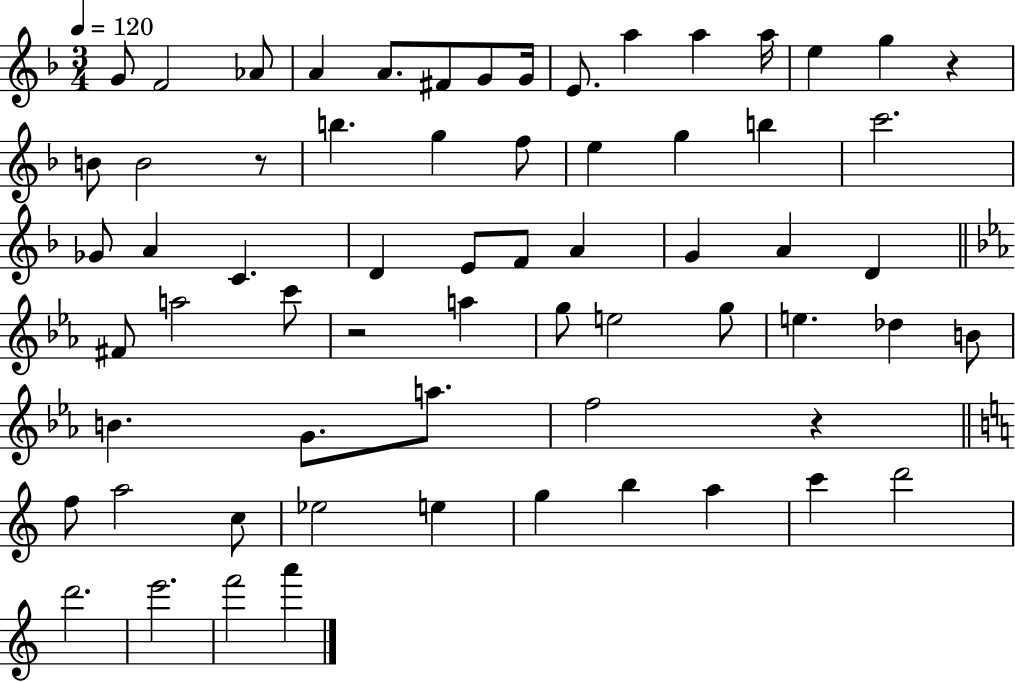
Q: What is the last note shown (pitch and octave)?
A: A6